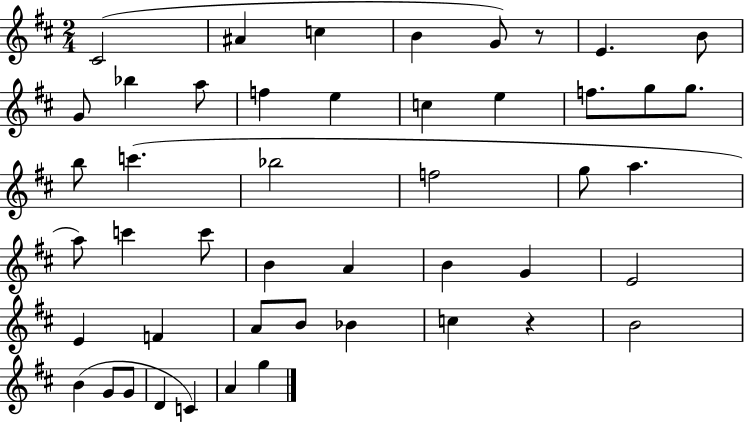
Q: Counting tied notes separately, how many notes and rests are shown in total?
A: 47